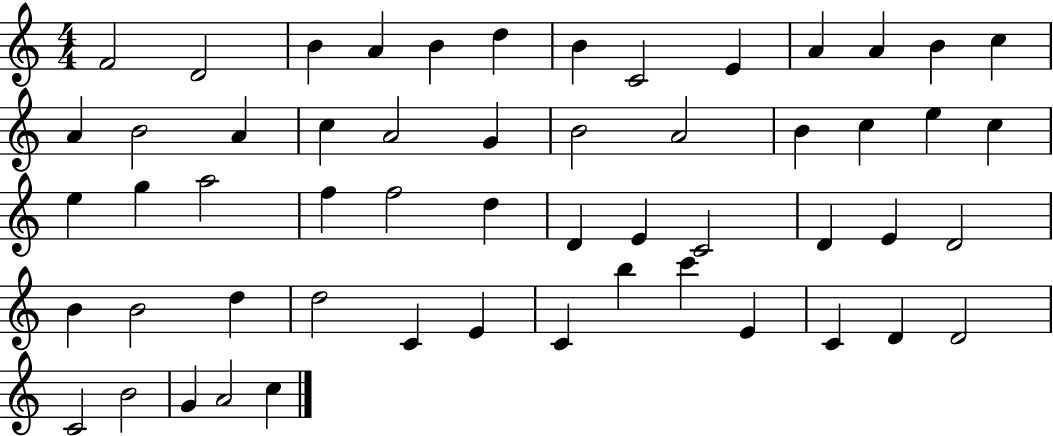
X:1
T:
M:4/4
L:1/8
K:C
F4 D4 | B2 A2 B2 d2 | B2 C4 E2 | A2 A2 B2 c2 |
A2 B4 A2 | c2 A4 G2 | B4 A4 | B2 c2 e2 c2 |
e2 g2 a4 | f2 f4 d2 | D2 E2 C4 | D2 E2 D4 |
B2 B4 d2 | d4 C2 E2 | C2 b2 c'2 E2 | C2 D2 D4 |
C4 B4 | G2 A4 c2 |]